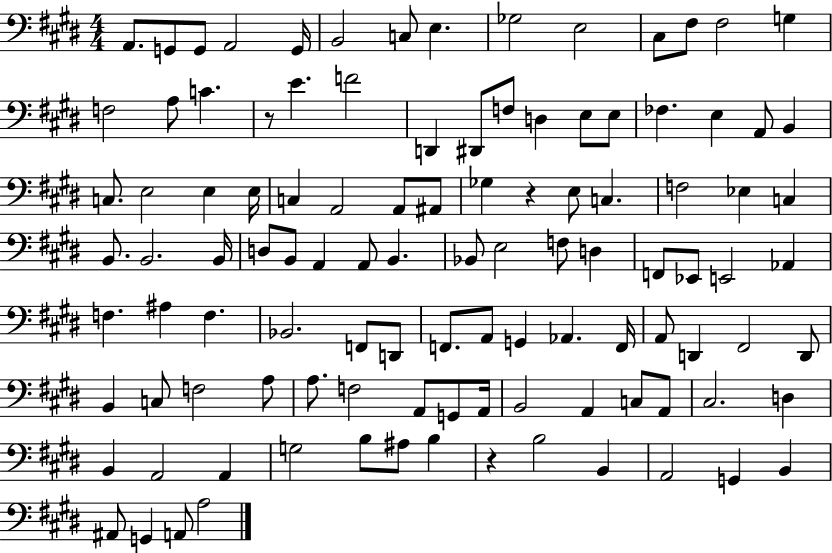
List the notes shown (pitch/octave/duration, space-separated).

A2/e. G2/e G2/e A2/h G2/s B2/h C3/e E3/q. Gb3/h E3/h C#3/e F#3/e F#3/h G3/q F3/h A3/e C4/q. R/e E4/q. F4/h D2/q D#2/e F3/e D3/q E3/e E3/e Fb3/q. E3/q A2/e B2/q C3/e. E3/h E3/q E3/s C3/q A2/h A2/e A#2/e Gb3/q R/q E3/e C3/q. F3/h Eb3/q C3/q B2/e. B2/h. B2/s D3/e B2/e A2/q A2/e B2/q. Bb2/e E3/h F3/e D3/q F2/e Eb2/e E2/h Ab2/q F3/q. A#3/q F3/q. Bb2/h. F2/e D2/e F2/e. A2/e G2/q Ab2/q. F2/s A2/e D2/q F#2/h D2/e B2/q C3/e F3/h A3/e A3/e. F3/h A2/e G2/e A2/s B2/h A2/q C3/e A2/e C#3/h. D3/q B2/q A2/h A2/q G3/h B3/e A#3/e B3/q R/q B3/h B2/q A2/h G2/q B2/q A#2/e G2/q A2/e A3/h